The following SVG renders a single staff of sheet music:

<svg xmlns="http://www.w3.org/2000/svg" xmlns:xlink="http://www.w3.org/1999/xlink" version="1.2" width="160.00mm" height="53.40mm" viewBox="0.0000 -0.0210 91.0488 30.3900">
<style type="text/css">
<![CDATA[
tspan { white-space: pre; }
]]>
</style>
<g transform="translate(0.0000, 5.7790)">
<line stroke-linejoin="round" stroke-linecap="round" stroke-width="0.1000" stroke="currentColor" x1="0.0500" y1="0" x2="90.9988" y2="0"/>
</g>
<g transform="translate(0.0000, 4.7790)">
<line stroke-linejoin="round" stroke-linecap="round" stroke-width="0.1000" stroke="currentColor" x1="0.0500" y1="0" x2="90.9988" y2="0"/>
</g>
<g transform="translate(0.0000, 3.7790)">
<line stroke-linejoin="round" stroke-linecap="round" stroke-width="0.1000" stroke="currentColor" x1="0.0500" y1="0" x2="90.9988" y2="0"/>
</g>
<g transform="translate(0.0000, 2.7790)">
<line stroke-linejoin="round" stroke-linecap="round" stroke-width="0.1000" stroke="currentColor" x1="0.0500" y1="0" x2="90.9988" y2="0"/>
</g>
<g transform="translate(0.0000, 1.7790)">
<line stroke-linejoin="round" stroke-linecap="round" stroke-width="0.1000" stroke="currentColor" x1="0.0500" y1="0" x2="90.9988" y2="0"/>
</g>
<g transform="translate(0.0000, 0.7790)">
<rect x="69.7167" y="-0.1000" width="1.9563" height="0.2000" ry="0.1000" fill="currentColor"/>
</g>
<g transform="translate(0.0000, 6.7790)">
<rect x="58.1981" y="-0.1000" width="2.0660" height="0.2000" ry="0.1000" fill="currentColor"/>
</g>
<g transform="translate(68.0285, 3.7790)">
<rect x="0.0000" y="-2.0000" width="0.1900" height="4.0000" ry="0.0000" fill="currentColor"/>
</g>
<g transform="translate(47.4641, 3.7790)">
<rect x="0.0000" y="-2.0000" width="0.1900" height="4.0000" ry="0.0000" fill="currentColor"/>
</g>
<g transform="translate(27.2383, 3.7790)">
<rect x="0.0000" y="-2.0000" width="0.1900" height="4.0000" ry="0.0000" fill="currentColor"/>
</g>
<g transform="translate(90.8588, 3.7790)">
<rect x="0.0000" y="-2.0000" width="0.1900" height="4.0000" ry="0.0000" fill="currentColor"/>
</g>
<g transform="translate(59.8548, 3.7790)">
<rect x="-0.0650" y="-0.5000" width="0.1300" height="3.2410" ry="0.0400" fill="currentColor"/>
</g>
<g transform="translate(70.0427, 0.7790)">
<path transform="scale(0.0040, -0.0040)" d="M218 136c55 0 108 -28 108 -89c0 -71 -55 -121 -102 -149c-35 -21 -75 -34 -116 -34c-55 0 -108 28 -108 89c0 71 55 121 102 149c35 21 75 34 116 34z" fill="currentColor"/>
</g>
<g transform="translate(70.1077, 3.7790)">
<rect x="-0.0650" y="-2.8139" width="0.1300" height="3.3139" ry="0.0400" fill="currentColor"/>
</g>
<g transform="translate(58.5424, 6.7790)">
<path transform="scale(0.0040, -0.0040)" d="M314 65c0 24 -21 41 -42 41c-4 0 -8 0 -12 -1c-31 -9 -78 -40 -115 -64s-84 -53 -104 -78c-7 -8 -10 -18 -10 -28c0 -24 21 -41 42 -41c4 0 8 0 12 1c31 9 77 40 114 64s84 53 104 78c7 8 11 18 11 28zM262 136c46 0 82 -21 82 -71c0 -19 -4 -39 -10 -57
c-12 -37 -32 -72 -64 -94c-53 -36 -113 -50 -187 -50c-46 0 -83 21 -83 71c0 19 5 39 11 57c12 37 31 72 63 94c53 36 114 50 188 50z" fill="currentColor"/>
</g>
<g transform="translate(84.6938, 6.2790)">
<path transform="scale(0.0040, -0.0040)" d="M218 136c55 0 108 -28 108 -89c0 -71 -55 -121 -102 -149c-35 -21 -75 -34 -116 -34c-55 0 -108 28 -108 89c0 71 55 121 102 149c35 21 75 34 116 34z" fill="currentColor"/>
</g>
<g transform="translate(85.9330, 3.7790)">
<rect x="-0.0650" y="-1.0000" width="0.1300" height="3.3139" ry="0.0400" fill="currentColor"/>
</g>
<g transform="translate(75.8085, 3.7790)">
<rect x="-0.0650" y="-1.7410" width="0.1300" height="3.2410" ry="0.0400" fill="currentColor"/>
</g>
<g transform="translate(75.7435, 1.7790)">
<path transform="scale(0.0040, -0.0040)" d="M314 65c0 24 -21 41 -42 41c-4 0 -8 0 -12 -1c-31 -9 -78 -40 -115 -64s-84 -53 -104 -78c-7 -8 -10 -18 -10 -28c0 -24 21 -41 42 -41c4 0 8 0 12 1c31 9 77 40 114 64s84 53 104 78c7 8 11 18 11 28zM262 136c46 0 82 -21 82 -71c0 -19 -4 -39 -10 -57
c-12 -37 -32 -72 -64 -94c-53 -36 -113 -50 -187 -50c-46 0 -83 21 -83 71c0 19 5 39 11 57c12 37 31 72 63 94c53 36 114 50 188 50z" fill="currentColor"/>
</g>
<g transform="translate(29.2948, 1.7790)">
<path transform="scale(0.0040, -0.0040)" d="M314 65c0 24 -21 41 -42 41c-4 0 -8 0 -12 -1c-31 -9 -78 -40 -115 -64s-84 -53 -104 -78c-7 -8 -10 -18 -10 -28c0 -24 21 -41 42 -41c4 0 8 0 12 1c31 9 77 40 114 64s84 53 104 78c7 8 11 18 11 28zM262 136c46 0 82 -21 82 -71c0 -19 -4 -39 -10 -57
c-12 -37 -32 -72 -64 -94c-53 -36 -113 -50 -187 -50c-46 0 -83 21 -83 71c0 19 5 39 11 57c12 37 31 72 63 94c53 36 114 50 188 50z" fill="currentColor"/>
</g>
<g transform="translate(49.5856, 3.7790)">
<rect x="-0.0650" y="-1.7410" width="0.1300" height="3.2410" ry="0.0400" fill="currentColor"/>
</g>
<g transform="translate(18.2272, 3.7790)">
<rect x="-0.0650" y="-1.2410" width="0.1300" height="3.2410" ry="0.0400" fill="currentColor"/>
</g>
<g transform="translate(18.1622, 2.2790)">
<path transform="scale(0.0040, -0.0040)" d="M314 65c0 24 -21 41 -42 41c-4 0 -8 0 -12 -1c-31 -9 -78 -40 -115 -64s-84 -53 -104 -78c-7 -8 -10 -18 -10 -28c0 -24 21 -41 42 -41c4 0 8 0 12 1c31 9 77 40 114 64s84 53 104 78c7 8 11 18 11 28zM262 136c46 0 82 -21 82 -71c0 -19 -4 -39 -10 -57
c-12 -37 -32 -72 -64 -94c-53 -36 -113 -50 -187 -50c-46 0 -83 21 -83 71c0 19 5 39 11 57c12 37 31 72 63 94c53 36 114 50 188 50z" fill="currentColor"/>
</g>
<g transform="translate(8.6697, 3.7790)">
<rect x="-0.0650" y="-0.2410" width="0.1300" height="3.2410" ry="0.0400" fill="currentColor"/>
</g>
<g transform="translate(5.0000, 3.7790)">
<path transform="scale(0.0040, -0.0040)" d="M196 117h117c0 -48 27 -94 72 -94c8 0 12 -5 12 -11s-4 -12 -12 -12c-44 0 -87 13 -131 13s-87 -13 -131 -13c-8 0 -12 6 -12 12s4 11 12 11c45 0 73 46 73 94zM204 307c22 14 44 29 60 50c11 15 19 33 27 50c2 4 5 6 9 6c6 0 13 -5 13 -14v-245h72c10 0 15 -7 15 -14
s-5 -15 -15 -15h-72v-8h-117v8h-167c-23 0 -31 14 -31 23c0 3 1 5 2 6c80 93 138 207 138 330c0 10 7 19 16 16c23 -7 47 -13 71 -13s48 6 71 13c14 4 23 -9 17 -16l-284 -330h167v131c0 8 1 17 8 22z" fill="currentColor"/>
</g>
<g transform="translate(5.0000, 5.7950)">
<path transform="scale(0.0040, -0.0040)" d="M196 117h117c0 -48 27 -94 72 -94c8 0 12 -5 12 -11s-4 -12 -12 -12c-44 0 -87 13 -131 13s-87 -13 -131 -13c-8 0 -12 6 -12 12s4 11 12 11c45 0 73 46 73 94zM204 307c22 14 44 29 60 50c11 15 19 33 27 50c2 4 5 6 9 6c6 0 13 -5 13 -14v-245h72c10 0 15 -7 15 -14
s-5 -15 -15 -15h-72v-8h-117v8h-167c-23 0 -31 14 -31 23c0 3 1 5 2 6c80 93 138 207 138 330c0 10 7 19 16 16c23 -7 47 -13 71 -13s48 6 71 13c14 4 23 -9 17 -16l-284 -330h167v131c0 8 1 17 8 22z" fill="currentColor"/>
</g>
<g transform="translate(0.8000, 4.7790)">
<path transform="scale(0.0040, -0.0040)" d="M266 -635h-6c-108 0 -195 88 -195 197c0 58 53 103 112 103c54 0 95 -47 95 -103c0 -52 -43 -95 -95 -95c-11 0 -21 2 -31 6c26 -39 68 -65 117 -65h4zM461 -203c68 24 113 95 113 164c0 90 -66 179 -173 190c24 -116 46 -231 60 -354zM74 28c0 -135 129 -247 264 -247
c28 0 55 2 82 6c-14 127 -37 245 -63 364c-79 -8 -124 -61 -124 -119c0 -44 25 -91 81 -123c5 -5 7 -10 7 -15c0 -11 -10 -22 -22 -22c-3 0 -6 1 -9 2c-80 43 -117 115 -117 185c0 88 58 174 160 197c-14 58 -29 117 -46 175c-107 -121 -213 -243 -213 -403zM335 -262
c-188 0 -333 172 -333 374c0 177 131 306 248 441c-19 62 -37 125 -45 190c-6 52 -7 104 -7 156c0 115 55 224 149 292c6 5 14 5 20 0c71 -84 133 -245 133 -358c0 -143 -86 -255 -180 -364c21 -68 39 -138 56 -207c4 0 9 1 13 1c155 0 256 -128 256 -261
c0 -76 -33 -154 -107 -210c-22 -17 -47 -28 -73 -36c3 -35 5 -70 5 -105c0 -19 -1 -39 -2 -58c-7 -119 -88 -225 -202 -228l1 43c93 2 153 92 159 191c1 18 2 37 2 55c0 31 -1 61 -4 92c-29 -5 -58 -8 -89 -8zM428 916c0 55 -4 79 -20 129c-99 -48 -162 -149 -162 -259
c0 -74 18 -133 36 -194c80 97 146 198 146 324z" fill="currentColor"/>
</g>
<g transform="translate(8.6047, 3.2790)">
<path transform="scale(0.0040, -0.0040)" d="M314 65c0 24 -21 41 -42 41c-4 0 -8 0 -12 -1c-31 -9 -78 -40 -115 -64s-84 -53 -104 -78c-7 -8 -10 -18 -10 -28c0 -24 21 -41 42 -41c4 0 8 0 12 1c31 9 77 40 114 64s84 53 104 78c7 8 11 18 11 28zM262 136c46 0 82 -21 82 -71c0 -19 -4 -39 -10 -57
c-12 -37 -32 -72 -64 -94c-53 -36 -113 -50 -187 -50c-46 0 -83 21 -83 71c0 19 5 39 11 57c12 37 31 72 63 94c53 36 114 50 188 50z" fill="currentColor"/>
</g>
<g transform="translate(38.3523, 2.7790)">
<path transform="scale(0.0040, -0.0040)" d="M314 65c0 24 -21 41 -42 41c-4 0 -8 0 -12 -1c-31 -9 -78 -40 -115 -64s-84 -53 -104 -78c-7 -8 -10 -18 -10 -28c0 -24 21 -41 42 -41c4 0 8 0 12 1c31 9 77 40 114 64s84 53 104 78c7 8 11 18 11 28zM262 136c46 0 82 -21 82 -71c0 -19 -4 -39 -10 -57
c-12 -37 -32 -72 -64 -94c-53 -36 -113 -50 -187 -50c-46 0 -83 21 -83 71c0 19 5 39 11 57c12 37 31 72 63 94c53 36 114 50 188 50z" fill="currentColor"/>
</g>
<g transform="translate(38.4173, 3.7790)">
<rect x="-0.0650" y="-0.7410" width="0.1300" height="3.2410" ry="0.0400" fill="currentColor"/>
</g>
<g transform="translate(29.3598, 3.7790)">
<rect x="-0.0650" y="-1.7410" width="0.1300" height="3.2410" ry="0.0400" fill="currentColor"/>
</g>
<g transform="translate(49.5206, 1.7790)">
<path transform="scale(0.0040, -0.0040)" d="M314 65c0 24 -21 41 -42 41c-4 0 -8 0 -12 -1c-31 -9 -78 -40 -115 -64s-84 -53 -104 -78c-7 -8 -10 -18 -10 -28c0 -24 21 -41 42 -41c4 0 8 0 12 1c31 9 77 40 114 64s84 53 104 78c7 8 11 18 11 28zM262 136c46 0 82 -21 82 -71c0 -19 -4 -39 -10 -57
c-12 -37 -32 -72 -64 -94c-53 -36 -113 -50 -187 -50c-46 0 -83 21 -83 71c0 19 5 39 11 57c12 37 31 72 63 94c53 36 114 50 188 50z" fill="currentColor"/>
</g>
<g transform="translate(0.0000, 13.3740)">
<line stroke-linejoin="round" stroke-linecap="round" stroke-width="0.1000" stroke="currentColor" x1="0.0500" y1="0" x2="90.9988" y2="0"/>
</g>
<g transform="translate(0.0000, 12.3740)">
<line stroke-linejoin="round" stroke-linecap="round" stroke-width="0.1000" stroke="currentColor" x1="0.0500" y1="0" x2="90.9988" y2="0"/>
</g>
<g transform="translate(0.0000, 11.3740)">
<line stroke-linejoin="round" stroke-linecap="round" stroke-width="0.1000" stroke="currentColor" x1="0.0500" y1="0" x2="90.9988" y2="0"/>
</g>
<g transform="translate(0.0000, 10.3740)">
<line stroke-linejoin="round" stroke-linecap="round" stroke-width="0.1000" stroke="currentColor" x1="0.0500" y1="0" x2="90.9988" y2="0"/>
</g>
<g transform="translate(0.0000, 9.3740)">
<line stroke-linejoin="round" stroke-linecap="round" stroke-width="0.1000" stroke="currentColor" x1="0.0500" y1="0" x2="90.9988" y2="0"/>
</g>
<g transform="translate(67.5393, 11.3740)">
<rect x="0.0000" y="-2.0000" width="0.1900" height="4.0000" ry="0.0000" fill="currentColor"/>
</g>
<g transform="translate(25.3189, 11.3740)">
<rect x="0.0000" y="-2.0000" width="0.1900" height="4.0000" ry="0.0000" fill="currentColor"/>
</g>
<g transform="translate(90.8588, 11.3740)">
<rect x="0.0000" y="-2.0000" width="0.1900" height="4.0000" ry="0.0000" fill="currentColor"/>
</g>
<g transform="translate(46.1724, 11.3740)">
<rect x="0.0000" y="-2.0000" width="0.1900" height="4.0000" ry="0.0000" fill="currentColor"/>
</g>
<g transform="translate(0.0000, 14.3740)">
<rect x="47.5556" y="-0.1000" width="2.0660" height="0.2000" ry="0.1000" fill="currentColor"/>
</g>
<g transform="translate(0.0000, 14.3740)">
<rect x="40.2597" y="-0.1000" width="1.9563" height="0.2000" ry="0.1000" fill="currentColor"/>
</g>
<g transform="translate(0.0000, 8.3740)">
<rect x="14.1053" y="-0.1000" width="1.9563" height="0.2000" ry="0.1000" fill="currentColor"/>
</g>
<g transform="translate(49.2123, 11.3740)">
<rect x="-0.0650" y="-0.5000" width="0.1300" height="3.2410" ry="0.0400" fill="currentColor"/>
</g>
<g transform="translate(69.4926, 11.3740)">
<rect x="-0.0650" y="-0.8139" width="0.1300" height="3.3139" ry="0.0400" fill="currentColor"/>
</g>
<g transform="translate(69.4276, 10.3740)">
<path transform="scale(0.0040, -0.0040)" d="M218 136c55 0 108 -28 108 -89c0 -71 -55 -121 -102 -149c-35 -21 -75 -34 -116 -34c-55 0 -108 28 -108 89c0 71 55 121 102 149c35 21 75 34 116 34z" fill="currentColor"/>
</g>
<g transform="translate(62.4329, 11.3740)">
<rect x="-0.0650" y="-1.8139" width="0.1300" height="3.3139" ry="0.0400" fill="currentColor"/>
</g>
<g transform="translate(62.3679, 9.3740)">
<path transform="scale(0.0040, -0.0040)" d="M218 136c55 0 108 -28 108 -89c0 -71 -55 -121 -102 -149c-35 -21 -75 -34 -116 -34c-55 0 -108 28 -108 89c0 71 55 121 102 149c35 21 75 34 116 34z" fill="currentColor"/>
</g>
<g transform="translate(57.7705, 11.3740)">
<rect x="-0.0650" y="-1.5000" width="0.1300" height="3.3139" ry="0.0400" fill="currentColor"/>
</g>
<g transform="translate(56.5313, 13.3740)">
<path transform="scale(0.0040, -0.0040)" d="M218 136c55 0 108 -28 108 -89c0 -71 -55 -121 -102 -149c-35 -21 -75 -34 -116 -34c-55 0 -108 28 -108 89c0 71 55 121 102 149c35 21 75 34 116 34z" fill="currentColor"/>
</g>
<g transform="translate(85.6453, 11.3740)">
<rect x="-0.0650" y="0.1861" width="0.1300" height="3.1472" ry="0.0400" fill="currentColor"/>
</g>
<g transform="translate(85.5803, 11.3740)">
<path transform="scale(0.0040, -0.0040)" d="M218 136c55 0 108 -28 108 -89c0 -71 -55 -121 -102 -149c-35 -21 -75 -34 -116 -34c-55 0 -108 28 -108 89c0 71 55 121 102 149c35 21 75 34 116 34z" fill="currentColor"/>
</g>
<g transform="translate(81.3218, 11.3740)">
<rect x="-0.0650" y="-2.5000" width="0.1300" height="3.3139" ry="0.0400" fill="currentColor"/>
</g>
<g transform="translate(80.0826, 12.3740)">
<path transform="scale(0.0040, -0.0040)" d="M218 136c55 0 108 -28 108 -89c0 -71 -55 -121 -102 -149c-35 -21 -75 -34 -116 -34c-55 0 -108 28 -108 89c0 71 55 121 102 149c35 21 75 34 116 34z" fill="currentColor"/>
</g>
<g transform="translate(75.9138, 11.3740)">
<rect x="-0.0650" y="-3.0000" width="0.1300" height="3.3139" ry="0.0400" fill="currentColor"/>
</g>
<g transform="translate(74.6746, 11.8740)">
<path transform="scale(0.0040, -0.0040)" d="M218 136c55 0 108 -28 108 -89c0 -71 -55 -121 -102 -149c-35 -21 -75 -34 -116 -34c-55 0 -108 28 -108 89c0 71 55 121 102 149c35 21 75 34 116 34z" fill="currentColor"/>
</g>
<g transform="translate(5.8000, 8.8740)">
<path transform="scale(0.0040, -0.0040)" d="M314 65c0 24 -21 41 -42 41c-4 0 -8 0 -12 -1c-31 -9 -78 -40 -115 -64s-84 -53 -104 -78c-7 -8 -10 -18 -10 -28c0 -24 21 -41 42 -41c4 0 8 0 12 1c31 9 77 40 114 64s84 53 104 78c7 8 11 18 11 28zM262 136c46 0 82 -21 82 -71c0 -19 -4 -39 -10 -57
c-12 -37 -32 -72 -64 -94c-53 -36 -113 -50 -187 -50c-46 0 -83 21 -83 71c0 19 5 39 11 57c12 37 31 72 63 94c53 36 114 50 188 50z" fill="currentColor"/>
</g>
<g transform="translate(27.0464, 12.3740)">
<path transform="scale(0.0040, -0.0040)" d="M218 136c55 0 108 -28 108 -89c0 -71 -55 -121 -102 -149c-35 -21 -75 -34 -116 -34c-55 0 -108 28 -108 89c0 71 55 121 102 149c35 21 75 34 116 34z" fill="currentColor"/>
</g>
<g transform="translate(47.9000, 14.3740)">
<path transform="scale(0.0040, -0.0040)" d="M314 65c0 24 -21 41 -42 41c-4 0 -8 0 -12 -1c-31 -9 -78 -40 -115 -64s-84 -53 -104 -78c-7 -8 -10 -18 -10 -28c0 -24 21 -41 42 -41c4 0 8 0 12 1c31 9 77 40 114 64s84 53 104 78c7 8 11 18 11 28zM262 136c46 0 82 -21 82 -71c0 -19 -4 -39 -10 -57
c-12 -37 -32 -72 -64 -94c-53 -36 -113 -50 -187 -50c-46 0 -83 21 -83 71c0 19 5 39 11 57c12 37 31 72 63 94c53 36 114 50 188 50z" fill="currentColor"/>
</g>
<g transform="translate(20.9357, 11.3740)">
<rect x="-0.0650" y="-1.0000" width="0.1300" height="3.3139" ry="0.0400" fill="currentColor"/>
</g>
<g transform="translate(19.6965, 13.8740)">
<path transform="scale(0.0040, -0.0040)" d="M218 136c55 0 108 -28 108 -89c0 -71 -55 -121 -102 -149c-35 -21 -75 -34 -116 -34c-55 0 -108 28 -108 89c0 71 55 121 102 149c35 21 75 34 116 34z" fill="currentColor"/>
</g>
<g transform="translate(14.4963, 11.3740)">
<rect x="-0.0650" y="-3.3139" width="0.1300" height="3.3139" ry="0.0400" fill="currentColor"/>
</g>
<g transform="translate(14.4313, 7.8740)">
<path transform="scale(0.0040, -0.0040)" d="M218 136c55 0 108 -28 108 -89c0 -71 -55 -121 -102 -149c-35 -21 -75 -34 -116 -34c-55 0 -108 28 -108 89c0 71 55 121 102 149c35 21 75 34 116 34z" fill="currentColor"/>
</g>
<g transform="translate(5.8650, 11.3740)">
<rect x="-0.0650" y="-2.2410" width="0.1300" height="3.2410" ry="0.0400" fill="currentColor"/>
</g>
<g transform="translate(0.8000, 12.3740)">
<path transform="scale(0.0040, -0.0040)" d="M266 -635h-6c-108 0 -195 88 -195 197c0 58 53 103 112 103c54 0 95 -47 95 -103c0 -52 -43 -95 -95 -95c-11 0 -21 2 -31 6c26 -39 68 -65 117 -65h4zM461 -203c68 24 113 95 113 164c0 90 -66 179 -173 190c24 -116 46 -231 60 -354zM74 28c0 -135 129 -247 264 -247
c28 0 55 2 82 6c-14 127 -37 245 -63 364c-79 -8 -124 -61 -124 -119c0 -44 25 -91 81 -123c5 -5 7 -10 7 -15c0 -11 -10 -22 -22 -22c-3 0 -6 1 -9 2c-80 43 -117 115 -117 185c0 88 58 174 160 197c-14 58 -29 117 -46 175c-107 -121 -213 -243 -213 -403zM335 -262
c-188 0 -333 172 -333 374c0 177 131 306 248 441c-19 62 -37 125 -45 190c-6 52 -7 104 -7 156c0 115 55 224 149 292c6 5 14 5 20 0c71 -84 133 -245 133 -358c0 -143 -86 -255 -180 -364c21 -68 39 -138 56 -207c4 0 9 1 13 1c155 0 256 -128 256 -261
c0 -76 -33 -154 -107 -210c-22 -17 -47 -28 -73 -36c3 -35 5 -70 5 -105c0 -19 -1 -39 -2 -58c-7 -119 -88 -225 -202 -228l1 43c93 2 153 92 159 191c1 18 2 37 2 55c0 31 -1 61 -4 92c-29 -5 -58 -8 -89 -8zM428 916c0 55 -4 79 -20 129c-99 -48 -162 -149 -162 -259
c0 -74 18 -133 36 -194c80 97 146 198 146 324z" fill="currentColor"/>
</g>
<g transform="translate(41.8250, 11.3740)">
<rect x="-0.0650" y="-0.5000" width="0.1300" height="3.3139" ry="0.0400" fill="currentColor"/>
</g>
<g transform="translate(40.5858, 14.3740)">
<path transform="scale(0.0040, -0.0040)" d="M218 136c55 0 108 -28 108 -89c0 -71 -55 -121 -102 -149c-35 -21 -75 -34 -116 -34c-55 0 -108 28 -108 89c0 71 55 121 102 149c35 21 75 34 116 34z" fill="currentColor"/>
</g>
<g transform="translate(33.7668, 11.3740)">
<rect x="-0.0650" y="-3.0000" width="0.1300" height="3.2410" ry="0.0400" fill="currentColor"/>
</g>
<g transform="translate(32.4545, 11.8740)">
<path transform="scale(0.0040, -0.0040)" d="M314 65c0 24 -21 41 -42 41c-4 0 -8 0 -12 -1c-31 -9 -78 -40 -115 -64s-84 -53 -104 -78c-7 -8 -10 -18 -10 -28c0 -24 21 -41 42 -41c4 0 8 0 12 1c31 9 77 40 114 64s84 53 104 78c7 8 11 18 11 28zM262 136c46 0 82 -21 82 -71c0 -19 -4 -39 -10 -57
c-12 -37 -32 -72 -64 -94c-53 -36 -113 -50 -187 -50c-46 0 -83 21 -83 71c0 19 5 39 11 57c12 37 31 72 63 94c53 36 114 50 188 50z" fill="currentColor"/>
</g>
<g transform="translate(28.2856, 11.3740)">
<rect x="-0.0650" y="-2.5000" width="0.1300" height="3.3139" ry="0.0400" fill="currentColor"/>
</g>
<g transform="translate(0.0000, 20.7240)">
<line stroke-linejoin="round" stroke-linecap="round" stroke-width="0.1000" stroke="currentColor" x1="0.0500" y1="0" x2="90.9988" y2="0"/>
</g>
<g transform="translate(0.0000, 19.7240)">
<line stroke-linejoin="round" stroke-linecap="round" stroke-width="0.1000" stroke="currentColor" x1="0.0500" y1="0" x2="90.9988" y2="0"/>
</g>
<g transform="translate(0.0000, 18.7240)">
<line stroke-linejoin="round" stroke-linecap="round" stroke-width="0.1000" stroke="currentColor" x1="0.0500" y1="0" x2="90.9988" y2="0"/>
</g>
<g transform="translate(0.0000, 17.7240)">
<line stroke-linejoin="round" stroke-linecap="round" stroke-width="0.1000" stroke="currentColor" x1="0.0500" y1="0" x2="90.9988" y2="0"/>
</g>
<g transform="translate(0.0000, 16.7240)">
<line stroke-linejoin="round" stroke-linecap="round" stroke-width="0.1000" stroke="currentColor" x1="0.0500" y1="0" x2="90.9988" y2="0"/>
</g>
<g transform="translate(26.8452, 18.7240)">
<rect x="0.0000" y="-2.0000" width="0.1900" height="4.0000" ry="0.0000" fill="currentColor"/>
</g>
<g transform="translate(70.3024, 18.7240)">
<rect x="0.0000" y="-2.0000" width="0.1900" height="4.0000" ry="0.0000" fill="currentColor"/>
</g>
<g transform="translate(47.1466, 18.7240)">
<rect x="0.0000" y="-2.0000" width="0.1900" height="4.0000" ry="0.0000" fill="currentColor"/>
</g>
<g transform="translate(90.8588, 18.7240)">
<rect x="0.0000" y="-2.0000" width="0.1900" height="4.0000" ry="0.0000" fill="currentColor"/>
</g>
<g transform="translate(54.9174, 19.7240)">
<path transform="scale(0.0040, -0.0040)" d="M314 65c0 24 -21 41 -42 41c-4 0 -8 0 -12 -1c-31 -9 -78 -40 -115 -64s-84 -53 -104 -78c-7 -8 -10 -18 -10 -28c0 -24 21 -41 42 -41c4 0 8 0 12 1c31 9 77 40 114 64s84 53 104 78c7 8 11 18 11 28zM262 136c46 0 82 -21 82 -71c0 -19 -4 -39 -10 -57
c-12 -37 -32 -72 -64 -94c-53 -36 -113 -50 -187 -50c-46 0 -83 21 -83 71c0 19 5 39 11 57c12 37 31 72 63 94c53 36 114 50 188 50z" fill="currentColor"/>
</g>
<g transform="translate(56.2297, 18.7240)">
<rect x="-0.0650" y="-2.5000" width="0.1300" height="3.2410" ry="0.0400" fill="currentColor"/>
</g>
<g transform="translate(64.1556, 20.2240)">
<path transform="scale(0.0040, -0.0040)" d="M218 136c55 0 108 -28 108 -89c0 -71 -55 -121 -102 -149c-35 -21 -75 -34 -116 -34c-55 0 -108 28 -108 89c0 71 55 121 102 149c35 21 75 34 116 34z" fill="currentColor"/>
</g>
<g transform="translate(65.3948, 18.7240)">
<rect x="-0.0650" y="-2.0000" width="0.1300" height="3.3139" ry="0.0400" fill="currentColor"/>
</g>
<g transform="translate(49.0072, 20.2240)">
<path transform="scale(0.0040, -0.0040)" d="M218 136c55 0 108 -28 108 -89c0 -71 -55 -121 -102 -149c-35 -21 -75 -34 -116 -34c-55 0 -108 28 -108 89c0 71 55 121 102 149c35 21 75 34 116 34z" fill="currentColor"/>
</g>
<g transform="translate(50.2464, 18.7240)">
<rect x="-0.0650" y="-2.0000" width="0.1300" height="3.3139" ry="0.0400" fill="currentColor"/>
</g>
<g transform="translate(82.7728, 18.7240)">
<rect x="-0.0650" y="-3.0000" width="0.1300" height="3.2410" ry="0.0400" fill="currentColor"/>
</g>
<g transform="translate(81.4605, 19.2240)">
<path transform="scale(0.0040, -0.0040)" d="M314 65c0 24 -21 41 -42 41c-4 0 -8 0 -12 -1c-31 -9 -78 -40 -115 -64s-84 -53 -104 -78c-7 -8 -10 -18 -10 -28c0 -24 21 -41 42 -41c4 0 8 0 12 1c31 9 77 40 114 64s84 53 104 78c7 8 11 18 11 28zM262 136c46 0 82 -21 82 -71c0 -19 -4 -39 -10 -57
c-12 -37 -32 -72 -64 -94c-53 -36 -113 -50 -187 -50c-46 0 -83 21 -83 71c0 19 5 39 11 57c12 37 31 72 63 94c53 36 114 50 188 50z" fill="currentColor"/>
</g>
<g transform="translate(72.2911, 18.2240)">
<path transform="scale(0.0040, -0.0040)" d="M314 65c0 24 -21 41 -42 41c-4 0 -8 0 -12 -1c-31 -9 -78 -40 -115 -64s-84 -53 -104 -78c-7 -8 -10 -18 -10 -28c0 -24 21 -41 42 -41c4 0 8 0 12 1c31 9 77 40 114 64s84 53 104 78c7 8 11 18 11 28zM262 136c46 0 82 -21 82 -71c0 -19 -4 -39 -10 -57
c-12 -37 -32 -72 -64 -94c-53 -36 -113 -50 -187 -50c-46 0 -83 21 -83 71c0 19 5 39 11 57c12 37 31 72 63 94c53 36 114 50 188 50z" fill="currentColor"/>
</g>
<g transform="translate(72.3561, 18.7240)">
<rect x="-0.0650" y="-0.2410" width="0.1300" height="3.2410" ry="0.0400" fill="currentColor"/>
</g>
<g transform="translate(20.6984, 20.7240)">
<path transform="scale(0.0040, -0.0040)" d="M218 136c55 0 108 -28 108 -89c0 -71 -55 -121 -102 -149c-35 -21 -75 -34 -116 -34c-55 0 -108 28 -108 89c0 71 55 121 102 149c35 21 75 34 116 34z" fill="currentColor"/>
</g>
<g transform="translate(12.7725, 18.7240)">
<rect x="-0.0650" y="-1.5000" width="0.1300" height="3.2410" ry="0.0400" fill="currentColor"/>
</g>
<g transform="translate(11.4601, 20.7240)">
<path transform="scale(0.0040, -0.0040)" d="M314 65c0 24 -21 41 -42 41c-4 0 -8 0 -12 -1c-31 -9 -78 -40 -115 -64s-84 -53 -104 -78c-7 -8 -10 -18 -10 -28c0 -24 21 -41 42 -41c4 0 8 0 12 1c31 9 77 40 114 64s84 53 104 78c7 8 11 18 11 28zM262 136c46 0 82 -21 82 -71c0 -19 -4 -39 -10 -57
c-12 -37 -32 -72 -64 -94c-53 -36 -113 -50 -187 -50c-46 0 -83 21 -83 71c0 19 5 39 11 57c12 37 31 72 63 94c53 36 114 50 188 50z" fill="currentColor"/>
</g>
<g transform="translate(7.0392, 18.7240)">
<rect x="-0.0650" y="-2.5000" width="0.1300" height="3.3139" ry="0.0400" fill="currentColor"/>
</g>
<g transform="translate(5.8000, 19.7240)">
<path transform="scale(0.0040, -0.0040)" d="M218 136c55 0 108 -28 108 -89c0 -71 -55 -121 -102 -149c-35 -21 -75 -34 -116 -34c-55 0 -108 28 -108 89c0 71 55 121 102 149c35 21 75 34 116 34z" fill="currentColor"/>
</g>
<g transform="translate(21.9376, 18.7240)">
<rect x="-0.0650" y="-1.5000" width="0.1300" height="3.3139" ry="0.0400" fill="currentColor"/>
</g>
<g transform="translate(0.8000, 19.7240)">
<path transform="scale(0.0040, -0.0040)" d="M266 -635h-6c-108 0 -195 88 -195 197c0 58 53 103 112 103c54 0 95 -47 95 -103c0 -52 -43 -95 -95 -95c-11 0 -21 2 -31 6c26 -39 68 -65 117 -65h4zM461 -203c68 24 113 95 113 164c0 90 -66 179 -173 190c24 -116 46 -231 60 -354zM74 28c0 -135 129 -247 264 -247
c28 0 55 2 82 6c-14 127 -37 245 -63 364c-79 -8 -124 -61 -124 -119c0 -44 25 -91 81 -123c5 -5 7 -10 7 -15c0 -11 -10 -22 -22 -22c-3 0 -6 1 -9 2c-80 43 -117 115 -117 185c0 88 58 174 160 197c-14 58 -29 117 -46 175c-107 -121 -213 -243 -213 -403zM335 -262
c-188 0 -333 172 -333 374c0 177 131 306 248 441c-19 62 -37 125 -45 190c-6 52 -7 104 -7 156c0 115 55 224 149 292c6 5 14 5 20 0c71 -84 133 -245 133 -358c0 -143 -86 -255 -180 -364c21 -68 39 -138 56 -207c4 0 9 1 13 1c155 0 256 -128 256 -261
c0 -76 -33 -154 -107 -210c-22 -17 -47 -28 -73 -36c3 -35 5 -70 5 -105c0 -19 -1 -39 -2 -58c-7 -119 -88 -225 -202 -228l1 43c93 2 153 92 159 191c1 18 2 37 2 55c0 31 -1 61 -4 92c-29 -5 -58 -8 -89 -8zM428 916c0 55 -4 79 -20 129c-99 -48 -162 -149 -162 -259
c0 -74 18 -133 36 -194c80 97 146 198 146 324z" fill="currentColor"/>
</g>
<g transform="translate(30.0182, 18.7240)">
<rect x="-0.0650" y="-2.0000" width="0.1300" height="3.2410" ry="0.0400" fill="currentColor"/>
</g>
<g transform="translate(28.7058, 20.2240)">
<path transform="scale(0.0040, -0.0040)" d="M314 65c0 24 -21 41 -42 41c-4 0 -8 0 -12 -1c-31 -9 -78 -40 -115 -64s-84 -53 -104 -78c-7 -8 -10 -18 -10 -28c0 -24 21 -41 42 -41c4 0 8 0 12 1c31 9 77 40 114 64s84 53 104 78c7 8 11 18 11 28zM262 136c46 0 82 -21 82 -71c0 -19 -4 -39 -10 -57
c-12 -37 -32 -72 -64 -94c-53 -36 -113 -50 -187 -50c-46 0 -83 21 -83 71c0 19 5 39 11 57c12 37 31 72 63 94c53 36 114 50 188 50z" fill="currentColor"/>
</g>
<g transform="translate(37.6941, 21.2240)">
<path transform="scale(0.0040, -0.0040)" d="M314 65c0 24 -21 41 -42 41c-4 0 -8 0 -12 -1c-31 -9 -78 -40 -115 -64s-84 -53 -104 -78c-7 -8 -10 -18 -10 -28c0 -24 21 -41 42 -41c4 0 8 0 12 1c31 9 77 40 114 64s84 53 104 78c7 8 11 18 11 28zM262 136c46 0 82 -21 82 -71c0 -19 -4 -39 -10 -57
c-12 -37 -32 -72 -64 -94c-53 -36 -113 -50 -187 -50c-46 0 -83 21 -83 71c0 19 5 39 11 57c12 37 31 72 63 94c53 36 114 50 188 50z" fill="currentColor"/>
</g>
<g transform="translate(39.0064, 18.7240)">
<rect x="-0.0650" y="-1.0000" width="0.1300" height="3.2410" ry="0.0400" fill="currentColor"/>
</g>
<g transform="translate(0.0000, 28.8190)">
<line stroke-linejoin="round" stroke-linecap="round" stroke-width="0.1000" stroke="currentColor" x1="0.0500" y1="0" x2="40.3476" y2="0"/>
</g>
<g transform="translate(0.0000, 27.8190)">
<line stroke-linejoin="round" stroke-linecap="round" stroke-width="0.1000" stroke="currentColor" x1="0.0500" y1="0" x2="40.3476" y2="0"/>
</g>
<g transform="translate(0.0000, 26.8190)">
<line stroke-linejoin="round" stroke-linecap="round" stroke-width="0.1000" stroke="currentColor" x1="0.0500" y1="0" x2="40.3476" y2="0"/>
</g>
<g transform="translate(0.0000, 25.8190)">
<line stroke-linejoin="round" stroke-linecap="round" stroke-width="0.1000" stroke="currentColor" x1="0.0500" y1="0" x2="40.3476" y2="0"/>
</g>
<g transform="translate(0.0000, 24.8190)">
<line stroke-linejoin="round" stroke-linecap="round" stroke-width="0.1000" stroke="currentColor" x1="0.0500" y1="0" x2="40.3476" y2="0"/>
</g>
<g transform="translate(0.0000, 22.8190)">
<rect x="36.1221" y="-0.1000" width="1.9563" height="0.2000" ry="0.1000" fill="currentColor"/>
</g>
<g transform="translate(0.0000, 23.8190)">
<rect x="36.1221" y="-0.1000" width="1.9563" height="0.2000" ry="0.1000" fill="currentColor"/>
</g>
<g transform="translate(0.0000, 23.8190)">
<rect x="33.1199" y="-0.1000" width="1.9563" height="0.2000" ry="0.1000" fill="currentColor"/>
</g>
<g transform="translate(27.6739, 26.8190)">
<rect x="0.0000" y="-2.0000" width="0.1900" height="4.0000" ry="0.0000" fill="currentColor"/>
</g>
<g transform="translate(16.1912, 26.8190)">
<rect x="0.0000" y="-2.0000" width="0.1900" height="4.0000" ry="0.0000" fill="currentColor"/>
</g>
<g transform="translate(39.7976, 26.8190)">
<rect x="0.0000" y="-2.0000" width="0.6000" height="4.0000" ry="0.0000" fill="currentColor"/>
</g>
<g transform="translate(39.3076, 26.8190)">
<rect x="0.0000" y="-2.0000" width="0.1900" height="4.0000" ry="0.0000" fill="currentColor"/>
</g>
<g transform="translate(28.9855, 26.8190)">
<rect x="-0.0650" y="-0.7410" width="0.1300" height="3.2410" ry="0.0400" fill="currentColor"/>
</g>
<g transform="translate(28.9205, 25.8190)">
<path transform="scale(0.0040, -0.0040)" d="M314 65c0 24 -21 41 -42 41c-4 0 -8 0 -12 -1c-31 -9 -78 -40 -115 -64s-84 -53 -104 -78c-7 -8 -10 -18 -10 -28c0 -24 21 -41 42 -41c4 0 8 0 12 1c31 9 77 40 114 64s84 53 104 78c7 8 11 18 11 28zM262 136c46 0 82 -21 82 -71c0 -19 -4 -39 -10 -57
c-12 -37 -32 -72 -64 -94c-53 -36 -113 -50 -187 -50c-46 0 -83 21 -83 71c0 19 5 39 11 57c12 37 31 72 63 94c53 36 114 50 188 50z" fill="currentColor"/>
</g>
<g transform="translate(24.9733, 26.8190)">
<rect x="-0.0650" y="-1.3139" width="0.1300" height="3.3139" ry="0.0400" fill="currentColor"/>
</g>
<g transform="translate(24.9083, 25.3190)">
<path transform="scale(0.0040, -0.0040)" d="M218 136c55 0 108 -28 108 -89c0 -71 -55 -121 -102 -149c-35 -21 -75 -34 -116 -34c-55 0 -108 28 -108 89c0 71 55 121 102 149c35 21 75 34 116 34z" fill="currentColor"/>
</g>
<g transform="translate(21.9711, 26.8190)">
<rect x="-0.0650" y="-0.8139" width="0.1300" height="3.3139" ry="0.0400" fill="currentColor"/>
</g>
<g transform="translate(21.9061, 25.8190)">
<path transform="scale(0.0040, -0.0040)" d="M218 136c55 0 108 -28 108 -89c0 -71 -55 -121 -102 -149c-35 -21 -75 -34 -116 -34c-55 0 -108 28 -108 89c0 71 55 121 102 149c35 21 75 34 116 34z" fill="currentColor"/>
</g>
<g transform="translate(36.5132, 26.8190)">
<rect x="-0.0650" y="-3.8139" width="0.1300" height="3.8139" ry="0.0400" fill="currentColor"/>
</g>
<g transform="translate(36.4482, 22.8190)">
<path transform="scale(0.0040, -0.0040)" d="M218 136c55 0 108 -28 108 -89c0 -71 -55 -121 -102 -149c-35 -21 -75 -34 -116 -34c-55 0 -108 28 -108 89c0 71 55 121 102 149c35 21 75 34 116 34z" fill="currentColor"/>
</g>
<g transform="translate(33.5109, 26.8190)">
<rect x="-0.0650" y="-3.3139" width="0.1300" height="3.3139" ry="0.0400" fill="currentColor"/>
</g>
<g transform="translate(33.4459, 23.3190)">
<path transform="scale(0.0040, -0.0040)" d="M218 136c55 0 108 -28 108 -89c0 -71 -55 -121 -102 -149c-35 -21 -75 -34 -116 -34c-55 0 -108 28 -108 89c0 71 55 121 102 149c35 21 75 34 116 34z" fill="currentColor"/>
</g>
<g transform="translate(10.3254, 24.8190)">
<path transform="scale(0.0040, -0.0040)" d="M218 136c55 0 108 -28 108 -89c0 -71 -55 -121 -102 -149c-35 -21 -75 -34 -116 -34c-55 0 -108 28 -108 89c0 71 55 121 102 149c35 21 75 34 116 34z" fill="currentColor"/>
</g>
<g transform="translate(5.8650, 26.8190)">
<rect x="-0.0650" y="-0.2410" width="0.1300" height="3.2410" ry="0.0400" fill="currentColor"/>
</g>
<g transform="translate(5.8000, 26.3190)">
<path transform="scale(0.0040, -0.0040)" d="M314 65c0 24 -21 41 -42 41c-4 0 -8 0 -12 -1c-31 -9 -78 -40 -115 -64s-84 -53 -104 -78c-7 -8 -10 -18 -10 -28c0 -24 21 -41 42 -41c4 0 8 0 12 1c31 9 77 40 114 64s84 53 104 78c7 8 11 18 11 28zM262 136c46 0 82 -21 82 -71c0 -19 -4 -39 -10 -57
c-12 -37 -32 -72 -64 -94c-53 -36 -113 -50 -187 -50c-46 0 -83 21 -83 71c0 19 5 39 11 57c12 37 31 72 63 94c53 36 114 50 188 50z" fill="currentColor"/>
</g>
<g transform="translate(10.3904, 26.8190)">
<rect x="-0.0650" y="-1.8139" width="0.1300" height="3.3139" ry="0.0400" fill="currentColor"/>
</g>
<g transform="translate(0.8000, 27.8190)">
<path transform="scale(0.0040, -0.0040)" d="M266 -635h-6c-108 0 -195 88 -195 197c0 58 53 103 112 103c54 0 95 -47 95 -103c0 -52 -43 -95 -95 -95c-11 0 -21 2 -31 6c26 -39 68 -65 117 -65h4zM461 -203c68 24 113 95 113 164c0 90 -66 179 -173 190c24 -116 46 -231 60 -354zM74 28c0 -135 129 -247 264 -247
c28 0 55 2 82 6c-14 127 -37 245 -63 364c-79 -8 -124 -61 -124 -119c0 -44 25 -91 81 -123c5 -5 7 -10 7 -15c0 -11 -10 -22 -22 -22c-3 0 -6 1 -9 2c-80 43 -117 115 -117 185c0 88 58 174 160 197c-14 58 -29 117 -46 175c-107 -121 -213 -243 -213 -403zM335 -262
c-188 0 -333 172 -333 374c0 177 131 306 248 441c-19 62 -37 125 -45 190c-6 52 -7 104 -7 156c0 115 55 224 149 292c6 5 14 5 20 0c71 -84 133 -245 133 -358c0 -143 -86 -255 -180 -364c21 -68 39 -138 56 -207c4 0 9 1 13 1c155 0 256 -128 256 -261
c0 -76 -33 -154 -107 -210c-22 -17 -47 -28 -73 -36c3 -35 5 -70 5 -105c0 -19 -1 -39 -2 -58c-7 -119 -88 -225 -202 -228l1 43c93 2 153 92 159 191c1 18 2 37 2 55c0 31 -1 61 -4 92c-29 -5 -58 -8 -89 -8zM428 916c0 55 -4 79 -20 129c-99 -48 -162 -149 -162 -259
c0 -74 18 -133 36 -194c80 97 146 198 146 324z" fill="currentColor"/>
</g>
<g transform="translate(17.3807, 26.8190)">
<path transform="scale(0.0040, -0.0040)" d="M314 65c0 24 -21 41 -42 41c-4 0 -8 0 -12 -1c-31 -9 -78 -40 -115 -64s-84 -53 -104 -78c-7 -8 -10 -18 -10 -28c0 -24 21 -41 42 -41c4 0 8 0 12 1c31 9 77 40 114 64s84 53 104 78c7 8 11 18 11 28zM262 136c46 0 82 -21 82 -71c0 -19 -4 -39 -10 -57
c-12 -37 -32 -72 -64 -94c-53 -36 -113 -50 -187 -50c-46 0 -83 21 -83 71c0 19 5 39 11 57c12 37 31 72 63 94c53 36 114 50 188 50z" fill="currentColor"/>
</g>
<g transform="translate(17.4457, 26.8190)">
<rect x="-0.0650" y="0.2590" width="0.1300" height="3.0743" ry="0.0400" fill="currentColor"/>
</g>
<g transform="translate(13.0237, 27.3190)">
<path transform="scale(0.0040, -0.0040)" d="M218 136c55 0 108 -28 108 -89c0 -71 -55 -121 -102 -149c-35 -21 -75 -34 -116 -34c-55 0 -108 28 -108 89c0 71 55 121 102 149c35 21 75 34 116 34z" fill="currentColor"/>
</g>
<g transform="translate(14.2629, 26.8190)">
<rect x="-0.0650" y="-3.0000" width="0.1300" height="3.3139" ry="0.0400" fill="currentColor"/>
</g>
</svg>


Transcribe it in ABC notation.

X:1
T:
M:4/4
L:1/8
K:C
c4 e4 | f4 d4 | f4 C4 | a2 f4 D2 |
g4 b2 D2 | G2 A4 C2 | C4 E2 f2 | d2 A2 G2 B2 |
G2 E4 E2 | F4 D4 | F2 G4 F2 | c4 A4 |
c4 f2 A2 | B4 d2 e2 | d4 b2 c'2 |]